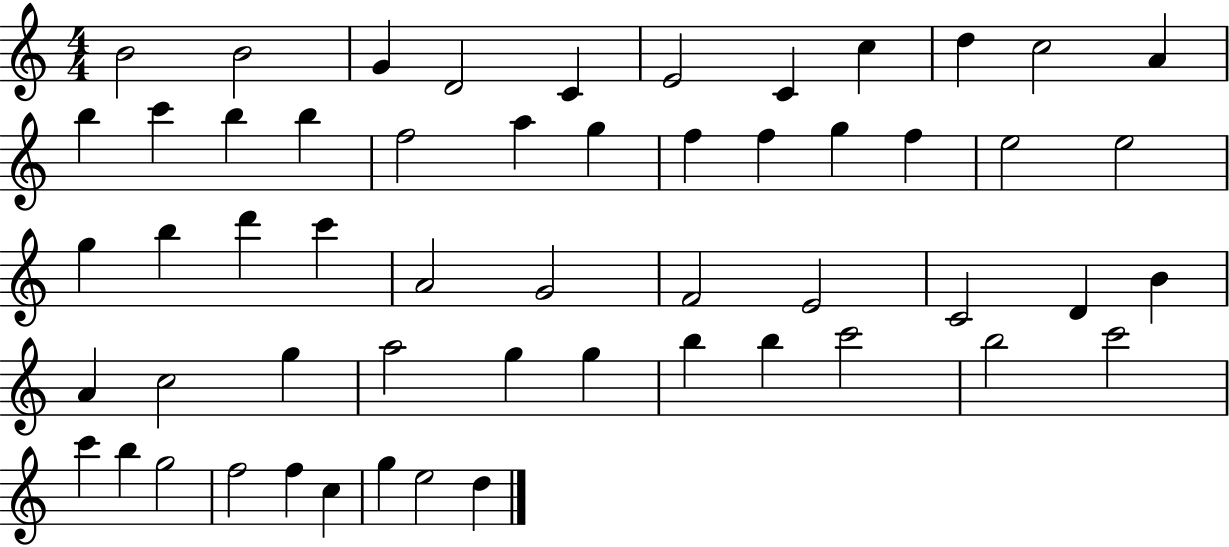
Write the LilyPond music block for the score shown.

{
  \clef treble
  \numericTimeSignature
  \time 4/4
  \key c \major
  b'2 b'2 | g'4 d'2 c'4 | e'2 c'4 c''4 | d''4 c''2 a'4 | \break b''4 c'''4 b''4 b''4 | f''2 a''4 g''4 | f''4 f''4 g''4 f''4 | e''2 e''2 | \break g''4 b''4 d'''4 c'''4 | a'2 g'2 | f'2 e'2 | c'2 d'4 b'4 | \break a'4 c''2 g''4 | a''2 g''4 g''4 | b''4 b''4 c'''2 | b''2 c'''2 | \break c'''4 b''4 g''2 | f''2 f''4 c''4 | g''4 e''2 d''4 | \bar "|."
}